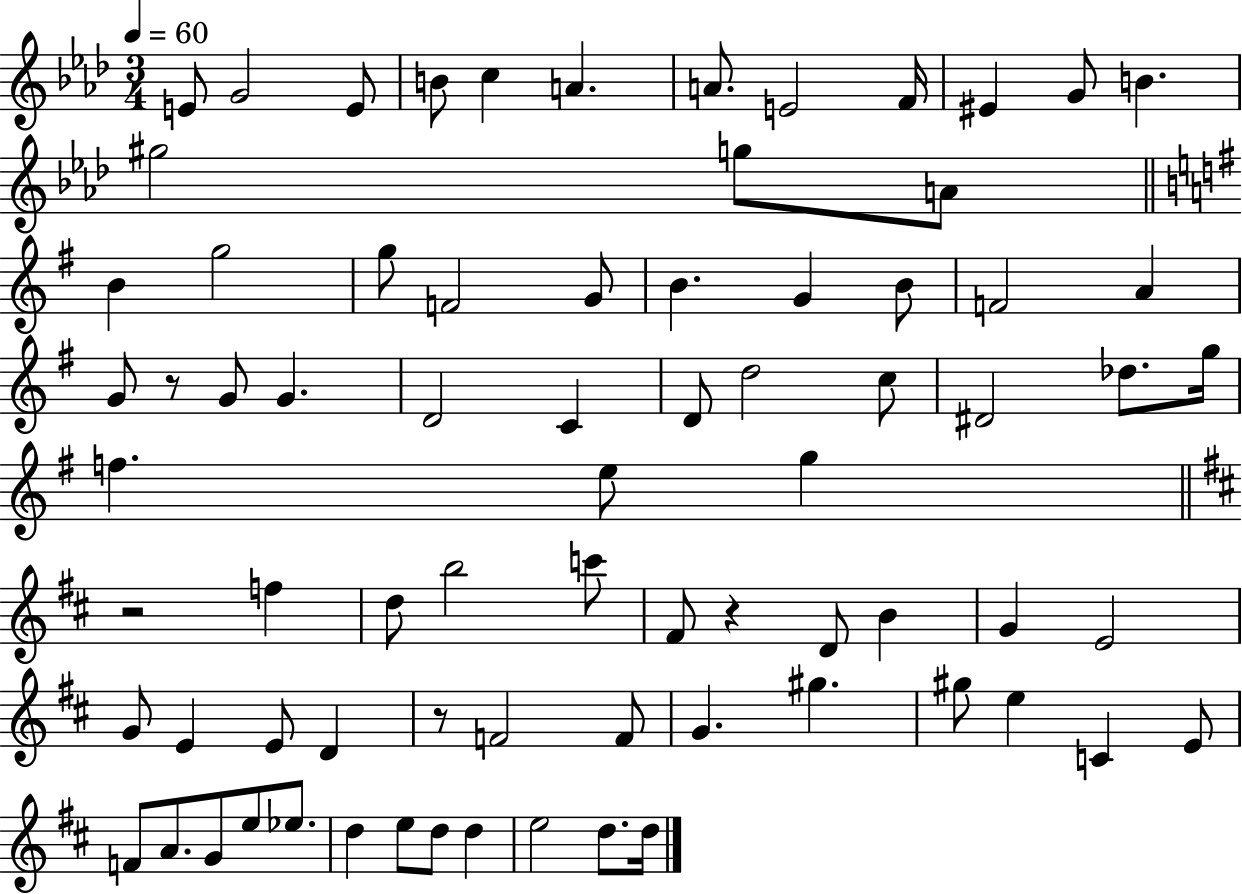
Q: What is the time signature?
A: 3/4